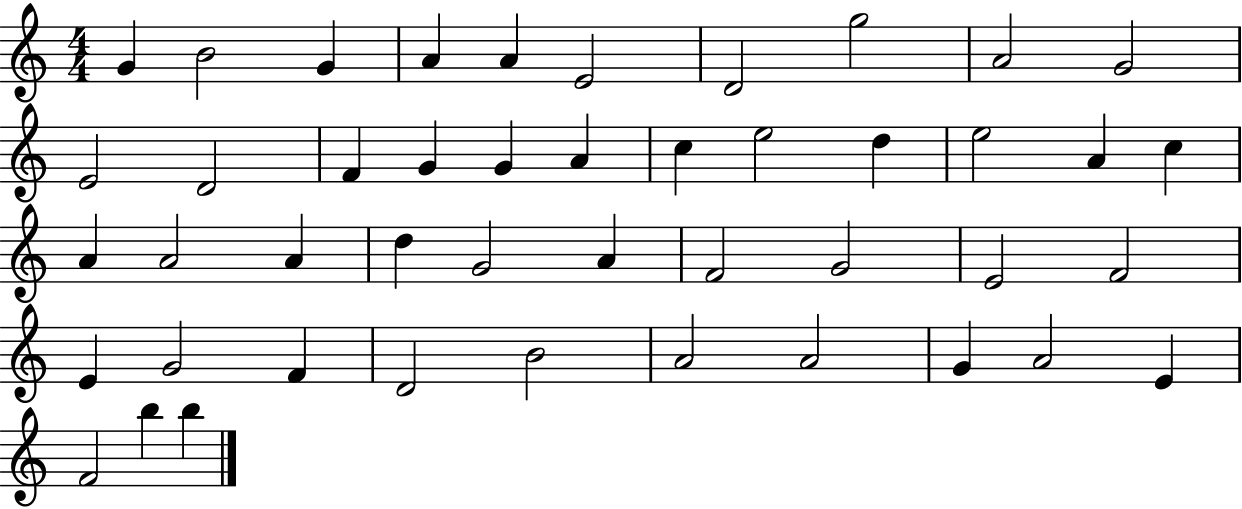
G4/q B4/h G4/q A4/q A4/q E4/h D4/h G5/h A4/h G4/h E4/h D4/h F4/q G4/q G4/q A4/q C5/q E5/h D5/q E5/h A4/q C5/q A4/q A4/h A4/q D5/q G4/h A4/q F4/h G4/h E4/h F4/h E4/q G4/h F4/q D4/h B4/h A4/h A4/h G4/q A4/h E4/q F4/h B5/q B5/q